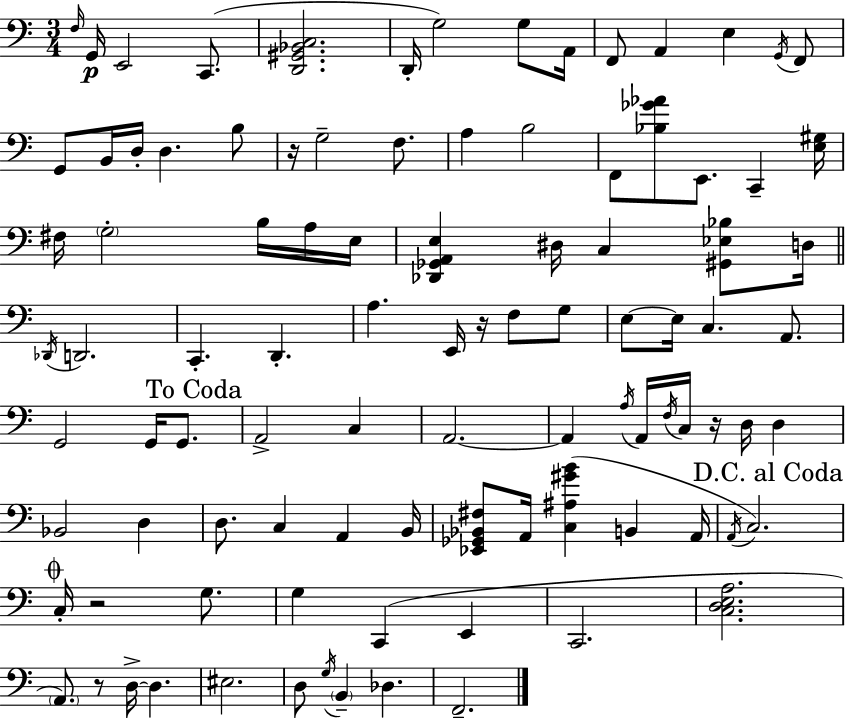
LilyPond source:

{
  \clef bass
  \numericTimeSignature
  \time 3/4
  \key c \major
  \grace { f16 }\p g,16 e,2 c,8.( | <d, gis, bes, c>2. | d,16-. g2) g8 a,16 | f,8 a,4 e4 \acciaccatura { g,16 } f,8 | \break g,8 b,16 d16-. d4. b8 | r16 g2-- f8. | a4 b2 | f,8 <bes ges' aes'>8 e,8. c,4-- <e gis>16 | \break fis16 \parenthesize g2-. b16 a16 e16 | <des, ges, a, e>4 dis16 c4 <gis, ees bes>8 d16 | \bar "||" \break \key a \minor \acciaccatura { des,16 } d,2. | c,4.-. d,4.-. | a4. e,16 r16 f8 g8 | e8~ e16 c4. a,8. | \break g,2 g,16 g,8. | \once \override Score.RehearsalMark.break-visibility = #begin-of-line-invisible \once \override Score.RehearsalMark.self-alignment-X = #RIGHT \mark "To Coda" a,2-> c4 | a,2.~ | a,4 \acciaccatura { a16 } a,16 \acciaccatura { f16 } c16 r16 d16 d4 | \break bes,2 d4 | d8. c4 a,4 b,16 | <ees, ges, bes, fis>8 a,16 <c ais gis' b'>4( b,4 a,16 | \acciaccatura { a,16 }) c2. | \break \once \override Score.RehearsalMark.break-visibility = #begin-of-line-invisible \once \override Score.RehearsalMark.self-alignment-X = #RIGHT \mark "D.C. al Coda" <>^\markup { \musicglyph "scripts.coda" } c16-. r2 g8. | g4 c,4( e,4 | c,2. | <c d e a>2. | \break \parenthesize a,8.) r8 d16->~ d4. | eis2. | d8 \acciaccatura { g16 } \parenthesize b,4-- des4. | f,2.-- | \break \bar "|."
}